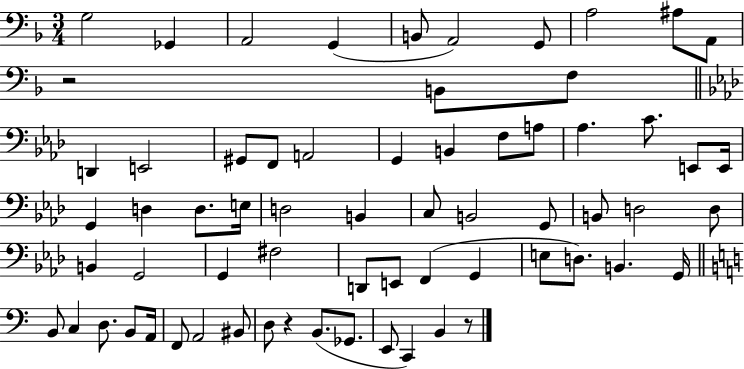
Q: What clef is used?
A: bass